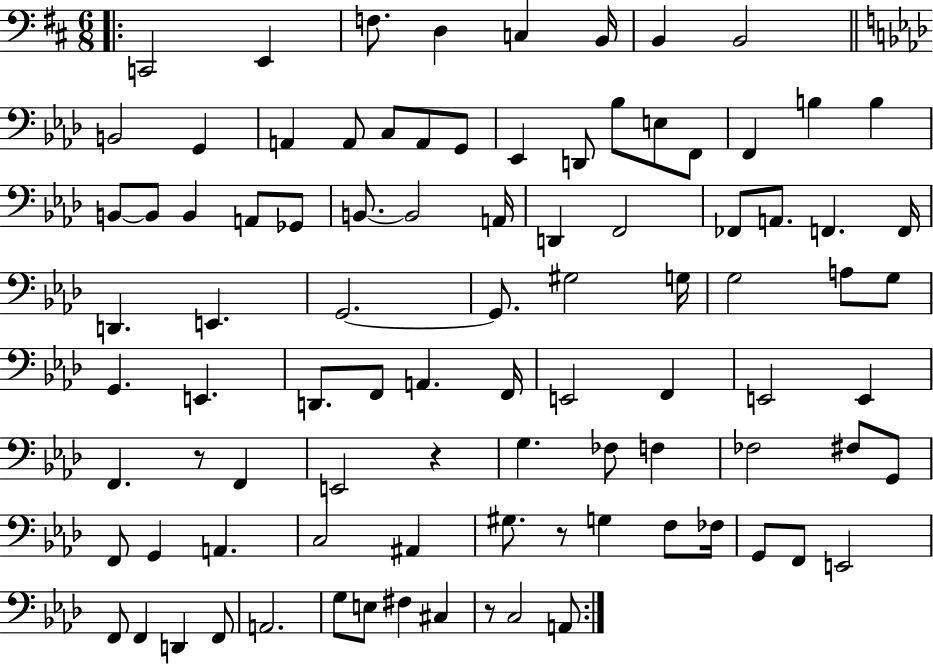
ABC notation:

X:1
T:
M:6/8
L:1/8
K:D clef=bass
|: =C,,4 E,,2 | =F,3/2 D,2 =C,2 B,,/2 | B,,2 B,,4 ||
K:Ab clef=bass
=B,,4 G,,2 | =A,,2 =A,, C, =A,, G,, | E,,2 =D,, B, =E, F,, | F,,2 =B,2 =B,2 |
=B,,- =B,, =B,,2 =A,, _G,, | =B,,3/2- =B,,4 =A,,/2 | =D,,2 F,,4 | _F,, =A,,3/2 =F,,3 =F,,/2 |
=D,,3 =E,,3 | G,,6- | G,,3/2 ^G,4 =G,/2 | G,4 =A, G, |
G,,3 =E,,3 | =D,,3/2 F,, =A,,3 F,,/2 | =E,,4 F,,2 | =E,,4 =E,,2 |
F,,3 z F,,2 | =E,,4 z2 | G,3 _F, =F,2 | _F,4 ^F, G,, |
F,, G,,2 =A,,3 | C,4 ^A,,2 | ^G,3/2 z =G,2 F, _F,/2 | G,, F,, =E,,4 |
F,, F,,2 =D,,2 F,, | =A,,6 | G, =E, ^F,2 ^C,2 | z C,4 =A,, :|